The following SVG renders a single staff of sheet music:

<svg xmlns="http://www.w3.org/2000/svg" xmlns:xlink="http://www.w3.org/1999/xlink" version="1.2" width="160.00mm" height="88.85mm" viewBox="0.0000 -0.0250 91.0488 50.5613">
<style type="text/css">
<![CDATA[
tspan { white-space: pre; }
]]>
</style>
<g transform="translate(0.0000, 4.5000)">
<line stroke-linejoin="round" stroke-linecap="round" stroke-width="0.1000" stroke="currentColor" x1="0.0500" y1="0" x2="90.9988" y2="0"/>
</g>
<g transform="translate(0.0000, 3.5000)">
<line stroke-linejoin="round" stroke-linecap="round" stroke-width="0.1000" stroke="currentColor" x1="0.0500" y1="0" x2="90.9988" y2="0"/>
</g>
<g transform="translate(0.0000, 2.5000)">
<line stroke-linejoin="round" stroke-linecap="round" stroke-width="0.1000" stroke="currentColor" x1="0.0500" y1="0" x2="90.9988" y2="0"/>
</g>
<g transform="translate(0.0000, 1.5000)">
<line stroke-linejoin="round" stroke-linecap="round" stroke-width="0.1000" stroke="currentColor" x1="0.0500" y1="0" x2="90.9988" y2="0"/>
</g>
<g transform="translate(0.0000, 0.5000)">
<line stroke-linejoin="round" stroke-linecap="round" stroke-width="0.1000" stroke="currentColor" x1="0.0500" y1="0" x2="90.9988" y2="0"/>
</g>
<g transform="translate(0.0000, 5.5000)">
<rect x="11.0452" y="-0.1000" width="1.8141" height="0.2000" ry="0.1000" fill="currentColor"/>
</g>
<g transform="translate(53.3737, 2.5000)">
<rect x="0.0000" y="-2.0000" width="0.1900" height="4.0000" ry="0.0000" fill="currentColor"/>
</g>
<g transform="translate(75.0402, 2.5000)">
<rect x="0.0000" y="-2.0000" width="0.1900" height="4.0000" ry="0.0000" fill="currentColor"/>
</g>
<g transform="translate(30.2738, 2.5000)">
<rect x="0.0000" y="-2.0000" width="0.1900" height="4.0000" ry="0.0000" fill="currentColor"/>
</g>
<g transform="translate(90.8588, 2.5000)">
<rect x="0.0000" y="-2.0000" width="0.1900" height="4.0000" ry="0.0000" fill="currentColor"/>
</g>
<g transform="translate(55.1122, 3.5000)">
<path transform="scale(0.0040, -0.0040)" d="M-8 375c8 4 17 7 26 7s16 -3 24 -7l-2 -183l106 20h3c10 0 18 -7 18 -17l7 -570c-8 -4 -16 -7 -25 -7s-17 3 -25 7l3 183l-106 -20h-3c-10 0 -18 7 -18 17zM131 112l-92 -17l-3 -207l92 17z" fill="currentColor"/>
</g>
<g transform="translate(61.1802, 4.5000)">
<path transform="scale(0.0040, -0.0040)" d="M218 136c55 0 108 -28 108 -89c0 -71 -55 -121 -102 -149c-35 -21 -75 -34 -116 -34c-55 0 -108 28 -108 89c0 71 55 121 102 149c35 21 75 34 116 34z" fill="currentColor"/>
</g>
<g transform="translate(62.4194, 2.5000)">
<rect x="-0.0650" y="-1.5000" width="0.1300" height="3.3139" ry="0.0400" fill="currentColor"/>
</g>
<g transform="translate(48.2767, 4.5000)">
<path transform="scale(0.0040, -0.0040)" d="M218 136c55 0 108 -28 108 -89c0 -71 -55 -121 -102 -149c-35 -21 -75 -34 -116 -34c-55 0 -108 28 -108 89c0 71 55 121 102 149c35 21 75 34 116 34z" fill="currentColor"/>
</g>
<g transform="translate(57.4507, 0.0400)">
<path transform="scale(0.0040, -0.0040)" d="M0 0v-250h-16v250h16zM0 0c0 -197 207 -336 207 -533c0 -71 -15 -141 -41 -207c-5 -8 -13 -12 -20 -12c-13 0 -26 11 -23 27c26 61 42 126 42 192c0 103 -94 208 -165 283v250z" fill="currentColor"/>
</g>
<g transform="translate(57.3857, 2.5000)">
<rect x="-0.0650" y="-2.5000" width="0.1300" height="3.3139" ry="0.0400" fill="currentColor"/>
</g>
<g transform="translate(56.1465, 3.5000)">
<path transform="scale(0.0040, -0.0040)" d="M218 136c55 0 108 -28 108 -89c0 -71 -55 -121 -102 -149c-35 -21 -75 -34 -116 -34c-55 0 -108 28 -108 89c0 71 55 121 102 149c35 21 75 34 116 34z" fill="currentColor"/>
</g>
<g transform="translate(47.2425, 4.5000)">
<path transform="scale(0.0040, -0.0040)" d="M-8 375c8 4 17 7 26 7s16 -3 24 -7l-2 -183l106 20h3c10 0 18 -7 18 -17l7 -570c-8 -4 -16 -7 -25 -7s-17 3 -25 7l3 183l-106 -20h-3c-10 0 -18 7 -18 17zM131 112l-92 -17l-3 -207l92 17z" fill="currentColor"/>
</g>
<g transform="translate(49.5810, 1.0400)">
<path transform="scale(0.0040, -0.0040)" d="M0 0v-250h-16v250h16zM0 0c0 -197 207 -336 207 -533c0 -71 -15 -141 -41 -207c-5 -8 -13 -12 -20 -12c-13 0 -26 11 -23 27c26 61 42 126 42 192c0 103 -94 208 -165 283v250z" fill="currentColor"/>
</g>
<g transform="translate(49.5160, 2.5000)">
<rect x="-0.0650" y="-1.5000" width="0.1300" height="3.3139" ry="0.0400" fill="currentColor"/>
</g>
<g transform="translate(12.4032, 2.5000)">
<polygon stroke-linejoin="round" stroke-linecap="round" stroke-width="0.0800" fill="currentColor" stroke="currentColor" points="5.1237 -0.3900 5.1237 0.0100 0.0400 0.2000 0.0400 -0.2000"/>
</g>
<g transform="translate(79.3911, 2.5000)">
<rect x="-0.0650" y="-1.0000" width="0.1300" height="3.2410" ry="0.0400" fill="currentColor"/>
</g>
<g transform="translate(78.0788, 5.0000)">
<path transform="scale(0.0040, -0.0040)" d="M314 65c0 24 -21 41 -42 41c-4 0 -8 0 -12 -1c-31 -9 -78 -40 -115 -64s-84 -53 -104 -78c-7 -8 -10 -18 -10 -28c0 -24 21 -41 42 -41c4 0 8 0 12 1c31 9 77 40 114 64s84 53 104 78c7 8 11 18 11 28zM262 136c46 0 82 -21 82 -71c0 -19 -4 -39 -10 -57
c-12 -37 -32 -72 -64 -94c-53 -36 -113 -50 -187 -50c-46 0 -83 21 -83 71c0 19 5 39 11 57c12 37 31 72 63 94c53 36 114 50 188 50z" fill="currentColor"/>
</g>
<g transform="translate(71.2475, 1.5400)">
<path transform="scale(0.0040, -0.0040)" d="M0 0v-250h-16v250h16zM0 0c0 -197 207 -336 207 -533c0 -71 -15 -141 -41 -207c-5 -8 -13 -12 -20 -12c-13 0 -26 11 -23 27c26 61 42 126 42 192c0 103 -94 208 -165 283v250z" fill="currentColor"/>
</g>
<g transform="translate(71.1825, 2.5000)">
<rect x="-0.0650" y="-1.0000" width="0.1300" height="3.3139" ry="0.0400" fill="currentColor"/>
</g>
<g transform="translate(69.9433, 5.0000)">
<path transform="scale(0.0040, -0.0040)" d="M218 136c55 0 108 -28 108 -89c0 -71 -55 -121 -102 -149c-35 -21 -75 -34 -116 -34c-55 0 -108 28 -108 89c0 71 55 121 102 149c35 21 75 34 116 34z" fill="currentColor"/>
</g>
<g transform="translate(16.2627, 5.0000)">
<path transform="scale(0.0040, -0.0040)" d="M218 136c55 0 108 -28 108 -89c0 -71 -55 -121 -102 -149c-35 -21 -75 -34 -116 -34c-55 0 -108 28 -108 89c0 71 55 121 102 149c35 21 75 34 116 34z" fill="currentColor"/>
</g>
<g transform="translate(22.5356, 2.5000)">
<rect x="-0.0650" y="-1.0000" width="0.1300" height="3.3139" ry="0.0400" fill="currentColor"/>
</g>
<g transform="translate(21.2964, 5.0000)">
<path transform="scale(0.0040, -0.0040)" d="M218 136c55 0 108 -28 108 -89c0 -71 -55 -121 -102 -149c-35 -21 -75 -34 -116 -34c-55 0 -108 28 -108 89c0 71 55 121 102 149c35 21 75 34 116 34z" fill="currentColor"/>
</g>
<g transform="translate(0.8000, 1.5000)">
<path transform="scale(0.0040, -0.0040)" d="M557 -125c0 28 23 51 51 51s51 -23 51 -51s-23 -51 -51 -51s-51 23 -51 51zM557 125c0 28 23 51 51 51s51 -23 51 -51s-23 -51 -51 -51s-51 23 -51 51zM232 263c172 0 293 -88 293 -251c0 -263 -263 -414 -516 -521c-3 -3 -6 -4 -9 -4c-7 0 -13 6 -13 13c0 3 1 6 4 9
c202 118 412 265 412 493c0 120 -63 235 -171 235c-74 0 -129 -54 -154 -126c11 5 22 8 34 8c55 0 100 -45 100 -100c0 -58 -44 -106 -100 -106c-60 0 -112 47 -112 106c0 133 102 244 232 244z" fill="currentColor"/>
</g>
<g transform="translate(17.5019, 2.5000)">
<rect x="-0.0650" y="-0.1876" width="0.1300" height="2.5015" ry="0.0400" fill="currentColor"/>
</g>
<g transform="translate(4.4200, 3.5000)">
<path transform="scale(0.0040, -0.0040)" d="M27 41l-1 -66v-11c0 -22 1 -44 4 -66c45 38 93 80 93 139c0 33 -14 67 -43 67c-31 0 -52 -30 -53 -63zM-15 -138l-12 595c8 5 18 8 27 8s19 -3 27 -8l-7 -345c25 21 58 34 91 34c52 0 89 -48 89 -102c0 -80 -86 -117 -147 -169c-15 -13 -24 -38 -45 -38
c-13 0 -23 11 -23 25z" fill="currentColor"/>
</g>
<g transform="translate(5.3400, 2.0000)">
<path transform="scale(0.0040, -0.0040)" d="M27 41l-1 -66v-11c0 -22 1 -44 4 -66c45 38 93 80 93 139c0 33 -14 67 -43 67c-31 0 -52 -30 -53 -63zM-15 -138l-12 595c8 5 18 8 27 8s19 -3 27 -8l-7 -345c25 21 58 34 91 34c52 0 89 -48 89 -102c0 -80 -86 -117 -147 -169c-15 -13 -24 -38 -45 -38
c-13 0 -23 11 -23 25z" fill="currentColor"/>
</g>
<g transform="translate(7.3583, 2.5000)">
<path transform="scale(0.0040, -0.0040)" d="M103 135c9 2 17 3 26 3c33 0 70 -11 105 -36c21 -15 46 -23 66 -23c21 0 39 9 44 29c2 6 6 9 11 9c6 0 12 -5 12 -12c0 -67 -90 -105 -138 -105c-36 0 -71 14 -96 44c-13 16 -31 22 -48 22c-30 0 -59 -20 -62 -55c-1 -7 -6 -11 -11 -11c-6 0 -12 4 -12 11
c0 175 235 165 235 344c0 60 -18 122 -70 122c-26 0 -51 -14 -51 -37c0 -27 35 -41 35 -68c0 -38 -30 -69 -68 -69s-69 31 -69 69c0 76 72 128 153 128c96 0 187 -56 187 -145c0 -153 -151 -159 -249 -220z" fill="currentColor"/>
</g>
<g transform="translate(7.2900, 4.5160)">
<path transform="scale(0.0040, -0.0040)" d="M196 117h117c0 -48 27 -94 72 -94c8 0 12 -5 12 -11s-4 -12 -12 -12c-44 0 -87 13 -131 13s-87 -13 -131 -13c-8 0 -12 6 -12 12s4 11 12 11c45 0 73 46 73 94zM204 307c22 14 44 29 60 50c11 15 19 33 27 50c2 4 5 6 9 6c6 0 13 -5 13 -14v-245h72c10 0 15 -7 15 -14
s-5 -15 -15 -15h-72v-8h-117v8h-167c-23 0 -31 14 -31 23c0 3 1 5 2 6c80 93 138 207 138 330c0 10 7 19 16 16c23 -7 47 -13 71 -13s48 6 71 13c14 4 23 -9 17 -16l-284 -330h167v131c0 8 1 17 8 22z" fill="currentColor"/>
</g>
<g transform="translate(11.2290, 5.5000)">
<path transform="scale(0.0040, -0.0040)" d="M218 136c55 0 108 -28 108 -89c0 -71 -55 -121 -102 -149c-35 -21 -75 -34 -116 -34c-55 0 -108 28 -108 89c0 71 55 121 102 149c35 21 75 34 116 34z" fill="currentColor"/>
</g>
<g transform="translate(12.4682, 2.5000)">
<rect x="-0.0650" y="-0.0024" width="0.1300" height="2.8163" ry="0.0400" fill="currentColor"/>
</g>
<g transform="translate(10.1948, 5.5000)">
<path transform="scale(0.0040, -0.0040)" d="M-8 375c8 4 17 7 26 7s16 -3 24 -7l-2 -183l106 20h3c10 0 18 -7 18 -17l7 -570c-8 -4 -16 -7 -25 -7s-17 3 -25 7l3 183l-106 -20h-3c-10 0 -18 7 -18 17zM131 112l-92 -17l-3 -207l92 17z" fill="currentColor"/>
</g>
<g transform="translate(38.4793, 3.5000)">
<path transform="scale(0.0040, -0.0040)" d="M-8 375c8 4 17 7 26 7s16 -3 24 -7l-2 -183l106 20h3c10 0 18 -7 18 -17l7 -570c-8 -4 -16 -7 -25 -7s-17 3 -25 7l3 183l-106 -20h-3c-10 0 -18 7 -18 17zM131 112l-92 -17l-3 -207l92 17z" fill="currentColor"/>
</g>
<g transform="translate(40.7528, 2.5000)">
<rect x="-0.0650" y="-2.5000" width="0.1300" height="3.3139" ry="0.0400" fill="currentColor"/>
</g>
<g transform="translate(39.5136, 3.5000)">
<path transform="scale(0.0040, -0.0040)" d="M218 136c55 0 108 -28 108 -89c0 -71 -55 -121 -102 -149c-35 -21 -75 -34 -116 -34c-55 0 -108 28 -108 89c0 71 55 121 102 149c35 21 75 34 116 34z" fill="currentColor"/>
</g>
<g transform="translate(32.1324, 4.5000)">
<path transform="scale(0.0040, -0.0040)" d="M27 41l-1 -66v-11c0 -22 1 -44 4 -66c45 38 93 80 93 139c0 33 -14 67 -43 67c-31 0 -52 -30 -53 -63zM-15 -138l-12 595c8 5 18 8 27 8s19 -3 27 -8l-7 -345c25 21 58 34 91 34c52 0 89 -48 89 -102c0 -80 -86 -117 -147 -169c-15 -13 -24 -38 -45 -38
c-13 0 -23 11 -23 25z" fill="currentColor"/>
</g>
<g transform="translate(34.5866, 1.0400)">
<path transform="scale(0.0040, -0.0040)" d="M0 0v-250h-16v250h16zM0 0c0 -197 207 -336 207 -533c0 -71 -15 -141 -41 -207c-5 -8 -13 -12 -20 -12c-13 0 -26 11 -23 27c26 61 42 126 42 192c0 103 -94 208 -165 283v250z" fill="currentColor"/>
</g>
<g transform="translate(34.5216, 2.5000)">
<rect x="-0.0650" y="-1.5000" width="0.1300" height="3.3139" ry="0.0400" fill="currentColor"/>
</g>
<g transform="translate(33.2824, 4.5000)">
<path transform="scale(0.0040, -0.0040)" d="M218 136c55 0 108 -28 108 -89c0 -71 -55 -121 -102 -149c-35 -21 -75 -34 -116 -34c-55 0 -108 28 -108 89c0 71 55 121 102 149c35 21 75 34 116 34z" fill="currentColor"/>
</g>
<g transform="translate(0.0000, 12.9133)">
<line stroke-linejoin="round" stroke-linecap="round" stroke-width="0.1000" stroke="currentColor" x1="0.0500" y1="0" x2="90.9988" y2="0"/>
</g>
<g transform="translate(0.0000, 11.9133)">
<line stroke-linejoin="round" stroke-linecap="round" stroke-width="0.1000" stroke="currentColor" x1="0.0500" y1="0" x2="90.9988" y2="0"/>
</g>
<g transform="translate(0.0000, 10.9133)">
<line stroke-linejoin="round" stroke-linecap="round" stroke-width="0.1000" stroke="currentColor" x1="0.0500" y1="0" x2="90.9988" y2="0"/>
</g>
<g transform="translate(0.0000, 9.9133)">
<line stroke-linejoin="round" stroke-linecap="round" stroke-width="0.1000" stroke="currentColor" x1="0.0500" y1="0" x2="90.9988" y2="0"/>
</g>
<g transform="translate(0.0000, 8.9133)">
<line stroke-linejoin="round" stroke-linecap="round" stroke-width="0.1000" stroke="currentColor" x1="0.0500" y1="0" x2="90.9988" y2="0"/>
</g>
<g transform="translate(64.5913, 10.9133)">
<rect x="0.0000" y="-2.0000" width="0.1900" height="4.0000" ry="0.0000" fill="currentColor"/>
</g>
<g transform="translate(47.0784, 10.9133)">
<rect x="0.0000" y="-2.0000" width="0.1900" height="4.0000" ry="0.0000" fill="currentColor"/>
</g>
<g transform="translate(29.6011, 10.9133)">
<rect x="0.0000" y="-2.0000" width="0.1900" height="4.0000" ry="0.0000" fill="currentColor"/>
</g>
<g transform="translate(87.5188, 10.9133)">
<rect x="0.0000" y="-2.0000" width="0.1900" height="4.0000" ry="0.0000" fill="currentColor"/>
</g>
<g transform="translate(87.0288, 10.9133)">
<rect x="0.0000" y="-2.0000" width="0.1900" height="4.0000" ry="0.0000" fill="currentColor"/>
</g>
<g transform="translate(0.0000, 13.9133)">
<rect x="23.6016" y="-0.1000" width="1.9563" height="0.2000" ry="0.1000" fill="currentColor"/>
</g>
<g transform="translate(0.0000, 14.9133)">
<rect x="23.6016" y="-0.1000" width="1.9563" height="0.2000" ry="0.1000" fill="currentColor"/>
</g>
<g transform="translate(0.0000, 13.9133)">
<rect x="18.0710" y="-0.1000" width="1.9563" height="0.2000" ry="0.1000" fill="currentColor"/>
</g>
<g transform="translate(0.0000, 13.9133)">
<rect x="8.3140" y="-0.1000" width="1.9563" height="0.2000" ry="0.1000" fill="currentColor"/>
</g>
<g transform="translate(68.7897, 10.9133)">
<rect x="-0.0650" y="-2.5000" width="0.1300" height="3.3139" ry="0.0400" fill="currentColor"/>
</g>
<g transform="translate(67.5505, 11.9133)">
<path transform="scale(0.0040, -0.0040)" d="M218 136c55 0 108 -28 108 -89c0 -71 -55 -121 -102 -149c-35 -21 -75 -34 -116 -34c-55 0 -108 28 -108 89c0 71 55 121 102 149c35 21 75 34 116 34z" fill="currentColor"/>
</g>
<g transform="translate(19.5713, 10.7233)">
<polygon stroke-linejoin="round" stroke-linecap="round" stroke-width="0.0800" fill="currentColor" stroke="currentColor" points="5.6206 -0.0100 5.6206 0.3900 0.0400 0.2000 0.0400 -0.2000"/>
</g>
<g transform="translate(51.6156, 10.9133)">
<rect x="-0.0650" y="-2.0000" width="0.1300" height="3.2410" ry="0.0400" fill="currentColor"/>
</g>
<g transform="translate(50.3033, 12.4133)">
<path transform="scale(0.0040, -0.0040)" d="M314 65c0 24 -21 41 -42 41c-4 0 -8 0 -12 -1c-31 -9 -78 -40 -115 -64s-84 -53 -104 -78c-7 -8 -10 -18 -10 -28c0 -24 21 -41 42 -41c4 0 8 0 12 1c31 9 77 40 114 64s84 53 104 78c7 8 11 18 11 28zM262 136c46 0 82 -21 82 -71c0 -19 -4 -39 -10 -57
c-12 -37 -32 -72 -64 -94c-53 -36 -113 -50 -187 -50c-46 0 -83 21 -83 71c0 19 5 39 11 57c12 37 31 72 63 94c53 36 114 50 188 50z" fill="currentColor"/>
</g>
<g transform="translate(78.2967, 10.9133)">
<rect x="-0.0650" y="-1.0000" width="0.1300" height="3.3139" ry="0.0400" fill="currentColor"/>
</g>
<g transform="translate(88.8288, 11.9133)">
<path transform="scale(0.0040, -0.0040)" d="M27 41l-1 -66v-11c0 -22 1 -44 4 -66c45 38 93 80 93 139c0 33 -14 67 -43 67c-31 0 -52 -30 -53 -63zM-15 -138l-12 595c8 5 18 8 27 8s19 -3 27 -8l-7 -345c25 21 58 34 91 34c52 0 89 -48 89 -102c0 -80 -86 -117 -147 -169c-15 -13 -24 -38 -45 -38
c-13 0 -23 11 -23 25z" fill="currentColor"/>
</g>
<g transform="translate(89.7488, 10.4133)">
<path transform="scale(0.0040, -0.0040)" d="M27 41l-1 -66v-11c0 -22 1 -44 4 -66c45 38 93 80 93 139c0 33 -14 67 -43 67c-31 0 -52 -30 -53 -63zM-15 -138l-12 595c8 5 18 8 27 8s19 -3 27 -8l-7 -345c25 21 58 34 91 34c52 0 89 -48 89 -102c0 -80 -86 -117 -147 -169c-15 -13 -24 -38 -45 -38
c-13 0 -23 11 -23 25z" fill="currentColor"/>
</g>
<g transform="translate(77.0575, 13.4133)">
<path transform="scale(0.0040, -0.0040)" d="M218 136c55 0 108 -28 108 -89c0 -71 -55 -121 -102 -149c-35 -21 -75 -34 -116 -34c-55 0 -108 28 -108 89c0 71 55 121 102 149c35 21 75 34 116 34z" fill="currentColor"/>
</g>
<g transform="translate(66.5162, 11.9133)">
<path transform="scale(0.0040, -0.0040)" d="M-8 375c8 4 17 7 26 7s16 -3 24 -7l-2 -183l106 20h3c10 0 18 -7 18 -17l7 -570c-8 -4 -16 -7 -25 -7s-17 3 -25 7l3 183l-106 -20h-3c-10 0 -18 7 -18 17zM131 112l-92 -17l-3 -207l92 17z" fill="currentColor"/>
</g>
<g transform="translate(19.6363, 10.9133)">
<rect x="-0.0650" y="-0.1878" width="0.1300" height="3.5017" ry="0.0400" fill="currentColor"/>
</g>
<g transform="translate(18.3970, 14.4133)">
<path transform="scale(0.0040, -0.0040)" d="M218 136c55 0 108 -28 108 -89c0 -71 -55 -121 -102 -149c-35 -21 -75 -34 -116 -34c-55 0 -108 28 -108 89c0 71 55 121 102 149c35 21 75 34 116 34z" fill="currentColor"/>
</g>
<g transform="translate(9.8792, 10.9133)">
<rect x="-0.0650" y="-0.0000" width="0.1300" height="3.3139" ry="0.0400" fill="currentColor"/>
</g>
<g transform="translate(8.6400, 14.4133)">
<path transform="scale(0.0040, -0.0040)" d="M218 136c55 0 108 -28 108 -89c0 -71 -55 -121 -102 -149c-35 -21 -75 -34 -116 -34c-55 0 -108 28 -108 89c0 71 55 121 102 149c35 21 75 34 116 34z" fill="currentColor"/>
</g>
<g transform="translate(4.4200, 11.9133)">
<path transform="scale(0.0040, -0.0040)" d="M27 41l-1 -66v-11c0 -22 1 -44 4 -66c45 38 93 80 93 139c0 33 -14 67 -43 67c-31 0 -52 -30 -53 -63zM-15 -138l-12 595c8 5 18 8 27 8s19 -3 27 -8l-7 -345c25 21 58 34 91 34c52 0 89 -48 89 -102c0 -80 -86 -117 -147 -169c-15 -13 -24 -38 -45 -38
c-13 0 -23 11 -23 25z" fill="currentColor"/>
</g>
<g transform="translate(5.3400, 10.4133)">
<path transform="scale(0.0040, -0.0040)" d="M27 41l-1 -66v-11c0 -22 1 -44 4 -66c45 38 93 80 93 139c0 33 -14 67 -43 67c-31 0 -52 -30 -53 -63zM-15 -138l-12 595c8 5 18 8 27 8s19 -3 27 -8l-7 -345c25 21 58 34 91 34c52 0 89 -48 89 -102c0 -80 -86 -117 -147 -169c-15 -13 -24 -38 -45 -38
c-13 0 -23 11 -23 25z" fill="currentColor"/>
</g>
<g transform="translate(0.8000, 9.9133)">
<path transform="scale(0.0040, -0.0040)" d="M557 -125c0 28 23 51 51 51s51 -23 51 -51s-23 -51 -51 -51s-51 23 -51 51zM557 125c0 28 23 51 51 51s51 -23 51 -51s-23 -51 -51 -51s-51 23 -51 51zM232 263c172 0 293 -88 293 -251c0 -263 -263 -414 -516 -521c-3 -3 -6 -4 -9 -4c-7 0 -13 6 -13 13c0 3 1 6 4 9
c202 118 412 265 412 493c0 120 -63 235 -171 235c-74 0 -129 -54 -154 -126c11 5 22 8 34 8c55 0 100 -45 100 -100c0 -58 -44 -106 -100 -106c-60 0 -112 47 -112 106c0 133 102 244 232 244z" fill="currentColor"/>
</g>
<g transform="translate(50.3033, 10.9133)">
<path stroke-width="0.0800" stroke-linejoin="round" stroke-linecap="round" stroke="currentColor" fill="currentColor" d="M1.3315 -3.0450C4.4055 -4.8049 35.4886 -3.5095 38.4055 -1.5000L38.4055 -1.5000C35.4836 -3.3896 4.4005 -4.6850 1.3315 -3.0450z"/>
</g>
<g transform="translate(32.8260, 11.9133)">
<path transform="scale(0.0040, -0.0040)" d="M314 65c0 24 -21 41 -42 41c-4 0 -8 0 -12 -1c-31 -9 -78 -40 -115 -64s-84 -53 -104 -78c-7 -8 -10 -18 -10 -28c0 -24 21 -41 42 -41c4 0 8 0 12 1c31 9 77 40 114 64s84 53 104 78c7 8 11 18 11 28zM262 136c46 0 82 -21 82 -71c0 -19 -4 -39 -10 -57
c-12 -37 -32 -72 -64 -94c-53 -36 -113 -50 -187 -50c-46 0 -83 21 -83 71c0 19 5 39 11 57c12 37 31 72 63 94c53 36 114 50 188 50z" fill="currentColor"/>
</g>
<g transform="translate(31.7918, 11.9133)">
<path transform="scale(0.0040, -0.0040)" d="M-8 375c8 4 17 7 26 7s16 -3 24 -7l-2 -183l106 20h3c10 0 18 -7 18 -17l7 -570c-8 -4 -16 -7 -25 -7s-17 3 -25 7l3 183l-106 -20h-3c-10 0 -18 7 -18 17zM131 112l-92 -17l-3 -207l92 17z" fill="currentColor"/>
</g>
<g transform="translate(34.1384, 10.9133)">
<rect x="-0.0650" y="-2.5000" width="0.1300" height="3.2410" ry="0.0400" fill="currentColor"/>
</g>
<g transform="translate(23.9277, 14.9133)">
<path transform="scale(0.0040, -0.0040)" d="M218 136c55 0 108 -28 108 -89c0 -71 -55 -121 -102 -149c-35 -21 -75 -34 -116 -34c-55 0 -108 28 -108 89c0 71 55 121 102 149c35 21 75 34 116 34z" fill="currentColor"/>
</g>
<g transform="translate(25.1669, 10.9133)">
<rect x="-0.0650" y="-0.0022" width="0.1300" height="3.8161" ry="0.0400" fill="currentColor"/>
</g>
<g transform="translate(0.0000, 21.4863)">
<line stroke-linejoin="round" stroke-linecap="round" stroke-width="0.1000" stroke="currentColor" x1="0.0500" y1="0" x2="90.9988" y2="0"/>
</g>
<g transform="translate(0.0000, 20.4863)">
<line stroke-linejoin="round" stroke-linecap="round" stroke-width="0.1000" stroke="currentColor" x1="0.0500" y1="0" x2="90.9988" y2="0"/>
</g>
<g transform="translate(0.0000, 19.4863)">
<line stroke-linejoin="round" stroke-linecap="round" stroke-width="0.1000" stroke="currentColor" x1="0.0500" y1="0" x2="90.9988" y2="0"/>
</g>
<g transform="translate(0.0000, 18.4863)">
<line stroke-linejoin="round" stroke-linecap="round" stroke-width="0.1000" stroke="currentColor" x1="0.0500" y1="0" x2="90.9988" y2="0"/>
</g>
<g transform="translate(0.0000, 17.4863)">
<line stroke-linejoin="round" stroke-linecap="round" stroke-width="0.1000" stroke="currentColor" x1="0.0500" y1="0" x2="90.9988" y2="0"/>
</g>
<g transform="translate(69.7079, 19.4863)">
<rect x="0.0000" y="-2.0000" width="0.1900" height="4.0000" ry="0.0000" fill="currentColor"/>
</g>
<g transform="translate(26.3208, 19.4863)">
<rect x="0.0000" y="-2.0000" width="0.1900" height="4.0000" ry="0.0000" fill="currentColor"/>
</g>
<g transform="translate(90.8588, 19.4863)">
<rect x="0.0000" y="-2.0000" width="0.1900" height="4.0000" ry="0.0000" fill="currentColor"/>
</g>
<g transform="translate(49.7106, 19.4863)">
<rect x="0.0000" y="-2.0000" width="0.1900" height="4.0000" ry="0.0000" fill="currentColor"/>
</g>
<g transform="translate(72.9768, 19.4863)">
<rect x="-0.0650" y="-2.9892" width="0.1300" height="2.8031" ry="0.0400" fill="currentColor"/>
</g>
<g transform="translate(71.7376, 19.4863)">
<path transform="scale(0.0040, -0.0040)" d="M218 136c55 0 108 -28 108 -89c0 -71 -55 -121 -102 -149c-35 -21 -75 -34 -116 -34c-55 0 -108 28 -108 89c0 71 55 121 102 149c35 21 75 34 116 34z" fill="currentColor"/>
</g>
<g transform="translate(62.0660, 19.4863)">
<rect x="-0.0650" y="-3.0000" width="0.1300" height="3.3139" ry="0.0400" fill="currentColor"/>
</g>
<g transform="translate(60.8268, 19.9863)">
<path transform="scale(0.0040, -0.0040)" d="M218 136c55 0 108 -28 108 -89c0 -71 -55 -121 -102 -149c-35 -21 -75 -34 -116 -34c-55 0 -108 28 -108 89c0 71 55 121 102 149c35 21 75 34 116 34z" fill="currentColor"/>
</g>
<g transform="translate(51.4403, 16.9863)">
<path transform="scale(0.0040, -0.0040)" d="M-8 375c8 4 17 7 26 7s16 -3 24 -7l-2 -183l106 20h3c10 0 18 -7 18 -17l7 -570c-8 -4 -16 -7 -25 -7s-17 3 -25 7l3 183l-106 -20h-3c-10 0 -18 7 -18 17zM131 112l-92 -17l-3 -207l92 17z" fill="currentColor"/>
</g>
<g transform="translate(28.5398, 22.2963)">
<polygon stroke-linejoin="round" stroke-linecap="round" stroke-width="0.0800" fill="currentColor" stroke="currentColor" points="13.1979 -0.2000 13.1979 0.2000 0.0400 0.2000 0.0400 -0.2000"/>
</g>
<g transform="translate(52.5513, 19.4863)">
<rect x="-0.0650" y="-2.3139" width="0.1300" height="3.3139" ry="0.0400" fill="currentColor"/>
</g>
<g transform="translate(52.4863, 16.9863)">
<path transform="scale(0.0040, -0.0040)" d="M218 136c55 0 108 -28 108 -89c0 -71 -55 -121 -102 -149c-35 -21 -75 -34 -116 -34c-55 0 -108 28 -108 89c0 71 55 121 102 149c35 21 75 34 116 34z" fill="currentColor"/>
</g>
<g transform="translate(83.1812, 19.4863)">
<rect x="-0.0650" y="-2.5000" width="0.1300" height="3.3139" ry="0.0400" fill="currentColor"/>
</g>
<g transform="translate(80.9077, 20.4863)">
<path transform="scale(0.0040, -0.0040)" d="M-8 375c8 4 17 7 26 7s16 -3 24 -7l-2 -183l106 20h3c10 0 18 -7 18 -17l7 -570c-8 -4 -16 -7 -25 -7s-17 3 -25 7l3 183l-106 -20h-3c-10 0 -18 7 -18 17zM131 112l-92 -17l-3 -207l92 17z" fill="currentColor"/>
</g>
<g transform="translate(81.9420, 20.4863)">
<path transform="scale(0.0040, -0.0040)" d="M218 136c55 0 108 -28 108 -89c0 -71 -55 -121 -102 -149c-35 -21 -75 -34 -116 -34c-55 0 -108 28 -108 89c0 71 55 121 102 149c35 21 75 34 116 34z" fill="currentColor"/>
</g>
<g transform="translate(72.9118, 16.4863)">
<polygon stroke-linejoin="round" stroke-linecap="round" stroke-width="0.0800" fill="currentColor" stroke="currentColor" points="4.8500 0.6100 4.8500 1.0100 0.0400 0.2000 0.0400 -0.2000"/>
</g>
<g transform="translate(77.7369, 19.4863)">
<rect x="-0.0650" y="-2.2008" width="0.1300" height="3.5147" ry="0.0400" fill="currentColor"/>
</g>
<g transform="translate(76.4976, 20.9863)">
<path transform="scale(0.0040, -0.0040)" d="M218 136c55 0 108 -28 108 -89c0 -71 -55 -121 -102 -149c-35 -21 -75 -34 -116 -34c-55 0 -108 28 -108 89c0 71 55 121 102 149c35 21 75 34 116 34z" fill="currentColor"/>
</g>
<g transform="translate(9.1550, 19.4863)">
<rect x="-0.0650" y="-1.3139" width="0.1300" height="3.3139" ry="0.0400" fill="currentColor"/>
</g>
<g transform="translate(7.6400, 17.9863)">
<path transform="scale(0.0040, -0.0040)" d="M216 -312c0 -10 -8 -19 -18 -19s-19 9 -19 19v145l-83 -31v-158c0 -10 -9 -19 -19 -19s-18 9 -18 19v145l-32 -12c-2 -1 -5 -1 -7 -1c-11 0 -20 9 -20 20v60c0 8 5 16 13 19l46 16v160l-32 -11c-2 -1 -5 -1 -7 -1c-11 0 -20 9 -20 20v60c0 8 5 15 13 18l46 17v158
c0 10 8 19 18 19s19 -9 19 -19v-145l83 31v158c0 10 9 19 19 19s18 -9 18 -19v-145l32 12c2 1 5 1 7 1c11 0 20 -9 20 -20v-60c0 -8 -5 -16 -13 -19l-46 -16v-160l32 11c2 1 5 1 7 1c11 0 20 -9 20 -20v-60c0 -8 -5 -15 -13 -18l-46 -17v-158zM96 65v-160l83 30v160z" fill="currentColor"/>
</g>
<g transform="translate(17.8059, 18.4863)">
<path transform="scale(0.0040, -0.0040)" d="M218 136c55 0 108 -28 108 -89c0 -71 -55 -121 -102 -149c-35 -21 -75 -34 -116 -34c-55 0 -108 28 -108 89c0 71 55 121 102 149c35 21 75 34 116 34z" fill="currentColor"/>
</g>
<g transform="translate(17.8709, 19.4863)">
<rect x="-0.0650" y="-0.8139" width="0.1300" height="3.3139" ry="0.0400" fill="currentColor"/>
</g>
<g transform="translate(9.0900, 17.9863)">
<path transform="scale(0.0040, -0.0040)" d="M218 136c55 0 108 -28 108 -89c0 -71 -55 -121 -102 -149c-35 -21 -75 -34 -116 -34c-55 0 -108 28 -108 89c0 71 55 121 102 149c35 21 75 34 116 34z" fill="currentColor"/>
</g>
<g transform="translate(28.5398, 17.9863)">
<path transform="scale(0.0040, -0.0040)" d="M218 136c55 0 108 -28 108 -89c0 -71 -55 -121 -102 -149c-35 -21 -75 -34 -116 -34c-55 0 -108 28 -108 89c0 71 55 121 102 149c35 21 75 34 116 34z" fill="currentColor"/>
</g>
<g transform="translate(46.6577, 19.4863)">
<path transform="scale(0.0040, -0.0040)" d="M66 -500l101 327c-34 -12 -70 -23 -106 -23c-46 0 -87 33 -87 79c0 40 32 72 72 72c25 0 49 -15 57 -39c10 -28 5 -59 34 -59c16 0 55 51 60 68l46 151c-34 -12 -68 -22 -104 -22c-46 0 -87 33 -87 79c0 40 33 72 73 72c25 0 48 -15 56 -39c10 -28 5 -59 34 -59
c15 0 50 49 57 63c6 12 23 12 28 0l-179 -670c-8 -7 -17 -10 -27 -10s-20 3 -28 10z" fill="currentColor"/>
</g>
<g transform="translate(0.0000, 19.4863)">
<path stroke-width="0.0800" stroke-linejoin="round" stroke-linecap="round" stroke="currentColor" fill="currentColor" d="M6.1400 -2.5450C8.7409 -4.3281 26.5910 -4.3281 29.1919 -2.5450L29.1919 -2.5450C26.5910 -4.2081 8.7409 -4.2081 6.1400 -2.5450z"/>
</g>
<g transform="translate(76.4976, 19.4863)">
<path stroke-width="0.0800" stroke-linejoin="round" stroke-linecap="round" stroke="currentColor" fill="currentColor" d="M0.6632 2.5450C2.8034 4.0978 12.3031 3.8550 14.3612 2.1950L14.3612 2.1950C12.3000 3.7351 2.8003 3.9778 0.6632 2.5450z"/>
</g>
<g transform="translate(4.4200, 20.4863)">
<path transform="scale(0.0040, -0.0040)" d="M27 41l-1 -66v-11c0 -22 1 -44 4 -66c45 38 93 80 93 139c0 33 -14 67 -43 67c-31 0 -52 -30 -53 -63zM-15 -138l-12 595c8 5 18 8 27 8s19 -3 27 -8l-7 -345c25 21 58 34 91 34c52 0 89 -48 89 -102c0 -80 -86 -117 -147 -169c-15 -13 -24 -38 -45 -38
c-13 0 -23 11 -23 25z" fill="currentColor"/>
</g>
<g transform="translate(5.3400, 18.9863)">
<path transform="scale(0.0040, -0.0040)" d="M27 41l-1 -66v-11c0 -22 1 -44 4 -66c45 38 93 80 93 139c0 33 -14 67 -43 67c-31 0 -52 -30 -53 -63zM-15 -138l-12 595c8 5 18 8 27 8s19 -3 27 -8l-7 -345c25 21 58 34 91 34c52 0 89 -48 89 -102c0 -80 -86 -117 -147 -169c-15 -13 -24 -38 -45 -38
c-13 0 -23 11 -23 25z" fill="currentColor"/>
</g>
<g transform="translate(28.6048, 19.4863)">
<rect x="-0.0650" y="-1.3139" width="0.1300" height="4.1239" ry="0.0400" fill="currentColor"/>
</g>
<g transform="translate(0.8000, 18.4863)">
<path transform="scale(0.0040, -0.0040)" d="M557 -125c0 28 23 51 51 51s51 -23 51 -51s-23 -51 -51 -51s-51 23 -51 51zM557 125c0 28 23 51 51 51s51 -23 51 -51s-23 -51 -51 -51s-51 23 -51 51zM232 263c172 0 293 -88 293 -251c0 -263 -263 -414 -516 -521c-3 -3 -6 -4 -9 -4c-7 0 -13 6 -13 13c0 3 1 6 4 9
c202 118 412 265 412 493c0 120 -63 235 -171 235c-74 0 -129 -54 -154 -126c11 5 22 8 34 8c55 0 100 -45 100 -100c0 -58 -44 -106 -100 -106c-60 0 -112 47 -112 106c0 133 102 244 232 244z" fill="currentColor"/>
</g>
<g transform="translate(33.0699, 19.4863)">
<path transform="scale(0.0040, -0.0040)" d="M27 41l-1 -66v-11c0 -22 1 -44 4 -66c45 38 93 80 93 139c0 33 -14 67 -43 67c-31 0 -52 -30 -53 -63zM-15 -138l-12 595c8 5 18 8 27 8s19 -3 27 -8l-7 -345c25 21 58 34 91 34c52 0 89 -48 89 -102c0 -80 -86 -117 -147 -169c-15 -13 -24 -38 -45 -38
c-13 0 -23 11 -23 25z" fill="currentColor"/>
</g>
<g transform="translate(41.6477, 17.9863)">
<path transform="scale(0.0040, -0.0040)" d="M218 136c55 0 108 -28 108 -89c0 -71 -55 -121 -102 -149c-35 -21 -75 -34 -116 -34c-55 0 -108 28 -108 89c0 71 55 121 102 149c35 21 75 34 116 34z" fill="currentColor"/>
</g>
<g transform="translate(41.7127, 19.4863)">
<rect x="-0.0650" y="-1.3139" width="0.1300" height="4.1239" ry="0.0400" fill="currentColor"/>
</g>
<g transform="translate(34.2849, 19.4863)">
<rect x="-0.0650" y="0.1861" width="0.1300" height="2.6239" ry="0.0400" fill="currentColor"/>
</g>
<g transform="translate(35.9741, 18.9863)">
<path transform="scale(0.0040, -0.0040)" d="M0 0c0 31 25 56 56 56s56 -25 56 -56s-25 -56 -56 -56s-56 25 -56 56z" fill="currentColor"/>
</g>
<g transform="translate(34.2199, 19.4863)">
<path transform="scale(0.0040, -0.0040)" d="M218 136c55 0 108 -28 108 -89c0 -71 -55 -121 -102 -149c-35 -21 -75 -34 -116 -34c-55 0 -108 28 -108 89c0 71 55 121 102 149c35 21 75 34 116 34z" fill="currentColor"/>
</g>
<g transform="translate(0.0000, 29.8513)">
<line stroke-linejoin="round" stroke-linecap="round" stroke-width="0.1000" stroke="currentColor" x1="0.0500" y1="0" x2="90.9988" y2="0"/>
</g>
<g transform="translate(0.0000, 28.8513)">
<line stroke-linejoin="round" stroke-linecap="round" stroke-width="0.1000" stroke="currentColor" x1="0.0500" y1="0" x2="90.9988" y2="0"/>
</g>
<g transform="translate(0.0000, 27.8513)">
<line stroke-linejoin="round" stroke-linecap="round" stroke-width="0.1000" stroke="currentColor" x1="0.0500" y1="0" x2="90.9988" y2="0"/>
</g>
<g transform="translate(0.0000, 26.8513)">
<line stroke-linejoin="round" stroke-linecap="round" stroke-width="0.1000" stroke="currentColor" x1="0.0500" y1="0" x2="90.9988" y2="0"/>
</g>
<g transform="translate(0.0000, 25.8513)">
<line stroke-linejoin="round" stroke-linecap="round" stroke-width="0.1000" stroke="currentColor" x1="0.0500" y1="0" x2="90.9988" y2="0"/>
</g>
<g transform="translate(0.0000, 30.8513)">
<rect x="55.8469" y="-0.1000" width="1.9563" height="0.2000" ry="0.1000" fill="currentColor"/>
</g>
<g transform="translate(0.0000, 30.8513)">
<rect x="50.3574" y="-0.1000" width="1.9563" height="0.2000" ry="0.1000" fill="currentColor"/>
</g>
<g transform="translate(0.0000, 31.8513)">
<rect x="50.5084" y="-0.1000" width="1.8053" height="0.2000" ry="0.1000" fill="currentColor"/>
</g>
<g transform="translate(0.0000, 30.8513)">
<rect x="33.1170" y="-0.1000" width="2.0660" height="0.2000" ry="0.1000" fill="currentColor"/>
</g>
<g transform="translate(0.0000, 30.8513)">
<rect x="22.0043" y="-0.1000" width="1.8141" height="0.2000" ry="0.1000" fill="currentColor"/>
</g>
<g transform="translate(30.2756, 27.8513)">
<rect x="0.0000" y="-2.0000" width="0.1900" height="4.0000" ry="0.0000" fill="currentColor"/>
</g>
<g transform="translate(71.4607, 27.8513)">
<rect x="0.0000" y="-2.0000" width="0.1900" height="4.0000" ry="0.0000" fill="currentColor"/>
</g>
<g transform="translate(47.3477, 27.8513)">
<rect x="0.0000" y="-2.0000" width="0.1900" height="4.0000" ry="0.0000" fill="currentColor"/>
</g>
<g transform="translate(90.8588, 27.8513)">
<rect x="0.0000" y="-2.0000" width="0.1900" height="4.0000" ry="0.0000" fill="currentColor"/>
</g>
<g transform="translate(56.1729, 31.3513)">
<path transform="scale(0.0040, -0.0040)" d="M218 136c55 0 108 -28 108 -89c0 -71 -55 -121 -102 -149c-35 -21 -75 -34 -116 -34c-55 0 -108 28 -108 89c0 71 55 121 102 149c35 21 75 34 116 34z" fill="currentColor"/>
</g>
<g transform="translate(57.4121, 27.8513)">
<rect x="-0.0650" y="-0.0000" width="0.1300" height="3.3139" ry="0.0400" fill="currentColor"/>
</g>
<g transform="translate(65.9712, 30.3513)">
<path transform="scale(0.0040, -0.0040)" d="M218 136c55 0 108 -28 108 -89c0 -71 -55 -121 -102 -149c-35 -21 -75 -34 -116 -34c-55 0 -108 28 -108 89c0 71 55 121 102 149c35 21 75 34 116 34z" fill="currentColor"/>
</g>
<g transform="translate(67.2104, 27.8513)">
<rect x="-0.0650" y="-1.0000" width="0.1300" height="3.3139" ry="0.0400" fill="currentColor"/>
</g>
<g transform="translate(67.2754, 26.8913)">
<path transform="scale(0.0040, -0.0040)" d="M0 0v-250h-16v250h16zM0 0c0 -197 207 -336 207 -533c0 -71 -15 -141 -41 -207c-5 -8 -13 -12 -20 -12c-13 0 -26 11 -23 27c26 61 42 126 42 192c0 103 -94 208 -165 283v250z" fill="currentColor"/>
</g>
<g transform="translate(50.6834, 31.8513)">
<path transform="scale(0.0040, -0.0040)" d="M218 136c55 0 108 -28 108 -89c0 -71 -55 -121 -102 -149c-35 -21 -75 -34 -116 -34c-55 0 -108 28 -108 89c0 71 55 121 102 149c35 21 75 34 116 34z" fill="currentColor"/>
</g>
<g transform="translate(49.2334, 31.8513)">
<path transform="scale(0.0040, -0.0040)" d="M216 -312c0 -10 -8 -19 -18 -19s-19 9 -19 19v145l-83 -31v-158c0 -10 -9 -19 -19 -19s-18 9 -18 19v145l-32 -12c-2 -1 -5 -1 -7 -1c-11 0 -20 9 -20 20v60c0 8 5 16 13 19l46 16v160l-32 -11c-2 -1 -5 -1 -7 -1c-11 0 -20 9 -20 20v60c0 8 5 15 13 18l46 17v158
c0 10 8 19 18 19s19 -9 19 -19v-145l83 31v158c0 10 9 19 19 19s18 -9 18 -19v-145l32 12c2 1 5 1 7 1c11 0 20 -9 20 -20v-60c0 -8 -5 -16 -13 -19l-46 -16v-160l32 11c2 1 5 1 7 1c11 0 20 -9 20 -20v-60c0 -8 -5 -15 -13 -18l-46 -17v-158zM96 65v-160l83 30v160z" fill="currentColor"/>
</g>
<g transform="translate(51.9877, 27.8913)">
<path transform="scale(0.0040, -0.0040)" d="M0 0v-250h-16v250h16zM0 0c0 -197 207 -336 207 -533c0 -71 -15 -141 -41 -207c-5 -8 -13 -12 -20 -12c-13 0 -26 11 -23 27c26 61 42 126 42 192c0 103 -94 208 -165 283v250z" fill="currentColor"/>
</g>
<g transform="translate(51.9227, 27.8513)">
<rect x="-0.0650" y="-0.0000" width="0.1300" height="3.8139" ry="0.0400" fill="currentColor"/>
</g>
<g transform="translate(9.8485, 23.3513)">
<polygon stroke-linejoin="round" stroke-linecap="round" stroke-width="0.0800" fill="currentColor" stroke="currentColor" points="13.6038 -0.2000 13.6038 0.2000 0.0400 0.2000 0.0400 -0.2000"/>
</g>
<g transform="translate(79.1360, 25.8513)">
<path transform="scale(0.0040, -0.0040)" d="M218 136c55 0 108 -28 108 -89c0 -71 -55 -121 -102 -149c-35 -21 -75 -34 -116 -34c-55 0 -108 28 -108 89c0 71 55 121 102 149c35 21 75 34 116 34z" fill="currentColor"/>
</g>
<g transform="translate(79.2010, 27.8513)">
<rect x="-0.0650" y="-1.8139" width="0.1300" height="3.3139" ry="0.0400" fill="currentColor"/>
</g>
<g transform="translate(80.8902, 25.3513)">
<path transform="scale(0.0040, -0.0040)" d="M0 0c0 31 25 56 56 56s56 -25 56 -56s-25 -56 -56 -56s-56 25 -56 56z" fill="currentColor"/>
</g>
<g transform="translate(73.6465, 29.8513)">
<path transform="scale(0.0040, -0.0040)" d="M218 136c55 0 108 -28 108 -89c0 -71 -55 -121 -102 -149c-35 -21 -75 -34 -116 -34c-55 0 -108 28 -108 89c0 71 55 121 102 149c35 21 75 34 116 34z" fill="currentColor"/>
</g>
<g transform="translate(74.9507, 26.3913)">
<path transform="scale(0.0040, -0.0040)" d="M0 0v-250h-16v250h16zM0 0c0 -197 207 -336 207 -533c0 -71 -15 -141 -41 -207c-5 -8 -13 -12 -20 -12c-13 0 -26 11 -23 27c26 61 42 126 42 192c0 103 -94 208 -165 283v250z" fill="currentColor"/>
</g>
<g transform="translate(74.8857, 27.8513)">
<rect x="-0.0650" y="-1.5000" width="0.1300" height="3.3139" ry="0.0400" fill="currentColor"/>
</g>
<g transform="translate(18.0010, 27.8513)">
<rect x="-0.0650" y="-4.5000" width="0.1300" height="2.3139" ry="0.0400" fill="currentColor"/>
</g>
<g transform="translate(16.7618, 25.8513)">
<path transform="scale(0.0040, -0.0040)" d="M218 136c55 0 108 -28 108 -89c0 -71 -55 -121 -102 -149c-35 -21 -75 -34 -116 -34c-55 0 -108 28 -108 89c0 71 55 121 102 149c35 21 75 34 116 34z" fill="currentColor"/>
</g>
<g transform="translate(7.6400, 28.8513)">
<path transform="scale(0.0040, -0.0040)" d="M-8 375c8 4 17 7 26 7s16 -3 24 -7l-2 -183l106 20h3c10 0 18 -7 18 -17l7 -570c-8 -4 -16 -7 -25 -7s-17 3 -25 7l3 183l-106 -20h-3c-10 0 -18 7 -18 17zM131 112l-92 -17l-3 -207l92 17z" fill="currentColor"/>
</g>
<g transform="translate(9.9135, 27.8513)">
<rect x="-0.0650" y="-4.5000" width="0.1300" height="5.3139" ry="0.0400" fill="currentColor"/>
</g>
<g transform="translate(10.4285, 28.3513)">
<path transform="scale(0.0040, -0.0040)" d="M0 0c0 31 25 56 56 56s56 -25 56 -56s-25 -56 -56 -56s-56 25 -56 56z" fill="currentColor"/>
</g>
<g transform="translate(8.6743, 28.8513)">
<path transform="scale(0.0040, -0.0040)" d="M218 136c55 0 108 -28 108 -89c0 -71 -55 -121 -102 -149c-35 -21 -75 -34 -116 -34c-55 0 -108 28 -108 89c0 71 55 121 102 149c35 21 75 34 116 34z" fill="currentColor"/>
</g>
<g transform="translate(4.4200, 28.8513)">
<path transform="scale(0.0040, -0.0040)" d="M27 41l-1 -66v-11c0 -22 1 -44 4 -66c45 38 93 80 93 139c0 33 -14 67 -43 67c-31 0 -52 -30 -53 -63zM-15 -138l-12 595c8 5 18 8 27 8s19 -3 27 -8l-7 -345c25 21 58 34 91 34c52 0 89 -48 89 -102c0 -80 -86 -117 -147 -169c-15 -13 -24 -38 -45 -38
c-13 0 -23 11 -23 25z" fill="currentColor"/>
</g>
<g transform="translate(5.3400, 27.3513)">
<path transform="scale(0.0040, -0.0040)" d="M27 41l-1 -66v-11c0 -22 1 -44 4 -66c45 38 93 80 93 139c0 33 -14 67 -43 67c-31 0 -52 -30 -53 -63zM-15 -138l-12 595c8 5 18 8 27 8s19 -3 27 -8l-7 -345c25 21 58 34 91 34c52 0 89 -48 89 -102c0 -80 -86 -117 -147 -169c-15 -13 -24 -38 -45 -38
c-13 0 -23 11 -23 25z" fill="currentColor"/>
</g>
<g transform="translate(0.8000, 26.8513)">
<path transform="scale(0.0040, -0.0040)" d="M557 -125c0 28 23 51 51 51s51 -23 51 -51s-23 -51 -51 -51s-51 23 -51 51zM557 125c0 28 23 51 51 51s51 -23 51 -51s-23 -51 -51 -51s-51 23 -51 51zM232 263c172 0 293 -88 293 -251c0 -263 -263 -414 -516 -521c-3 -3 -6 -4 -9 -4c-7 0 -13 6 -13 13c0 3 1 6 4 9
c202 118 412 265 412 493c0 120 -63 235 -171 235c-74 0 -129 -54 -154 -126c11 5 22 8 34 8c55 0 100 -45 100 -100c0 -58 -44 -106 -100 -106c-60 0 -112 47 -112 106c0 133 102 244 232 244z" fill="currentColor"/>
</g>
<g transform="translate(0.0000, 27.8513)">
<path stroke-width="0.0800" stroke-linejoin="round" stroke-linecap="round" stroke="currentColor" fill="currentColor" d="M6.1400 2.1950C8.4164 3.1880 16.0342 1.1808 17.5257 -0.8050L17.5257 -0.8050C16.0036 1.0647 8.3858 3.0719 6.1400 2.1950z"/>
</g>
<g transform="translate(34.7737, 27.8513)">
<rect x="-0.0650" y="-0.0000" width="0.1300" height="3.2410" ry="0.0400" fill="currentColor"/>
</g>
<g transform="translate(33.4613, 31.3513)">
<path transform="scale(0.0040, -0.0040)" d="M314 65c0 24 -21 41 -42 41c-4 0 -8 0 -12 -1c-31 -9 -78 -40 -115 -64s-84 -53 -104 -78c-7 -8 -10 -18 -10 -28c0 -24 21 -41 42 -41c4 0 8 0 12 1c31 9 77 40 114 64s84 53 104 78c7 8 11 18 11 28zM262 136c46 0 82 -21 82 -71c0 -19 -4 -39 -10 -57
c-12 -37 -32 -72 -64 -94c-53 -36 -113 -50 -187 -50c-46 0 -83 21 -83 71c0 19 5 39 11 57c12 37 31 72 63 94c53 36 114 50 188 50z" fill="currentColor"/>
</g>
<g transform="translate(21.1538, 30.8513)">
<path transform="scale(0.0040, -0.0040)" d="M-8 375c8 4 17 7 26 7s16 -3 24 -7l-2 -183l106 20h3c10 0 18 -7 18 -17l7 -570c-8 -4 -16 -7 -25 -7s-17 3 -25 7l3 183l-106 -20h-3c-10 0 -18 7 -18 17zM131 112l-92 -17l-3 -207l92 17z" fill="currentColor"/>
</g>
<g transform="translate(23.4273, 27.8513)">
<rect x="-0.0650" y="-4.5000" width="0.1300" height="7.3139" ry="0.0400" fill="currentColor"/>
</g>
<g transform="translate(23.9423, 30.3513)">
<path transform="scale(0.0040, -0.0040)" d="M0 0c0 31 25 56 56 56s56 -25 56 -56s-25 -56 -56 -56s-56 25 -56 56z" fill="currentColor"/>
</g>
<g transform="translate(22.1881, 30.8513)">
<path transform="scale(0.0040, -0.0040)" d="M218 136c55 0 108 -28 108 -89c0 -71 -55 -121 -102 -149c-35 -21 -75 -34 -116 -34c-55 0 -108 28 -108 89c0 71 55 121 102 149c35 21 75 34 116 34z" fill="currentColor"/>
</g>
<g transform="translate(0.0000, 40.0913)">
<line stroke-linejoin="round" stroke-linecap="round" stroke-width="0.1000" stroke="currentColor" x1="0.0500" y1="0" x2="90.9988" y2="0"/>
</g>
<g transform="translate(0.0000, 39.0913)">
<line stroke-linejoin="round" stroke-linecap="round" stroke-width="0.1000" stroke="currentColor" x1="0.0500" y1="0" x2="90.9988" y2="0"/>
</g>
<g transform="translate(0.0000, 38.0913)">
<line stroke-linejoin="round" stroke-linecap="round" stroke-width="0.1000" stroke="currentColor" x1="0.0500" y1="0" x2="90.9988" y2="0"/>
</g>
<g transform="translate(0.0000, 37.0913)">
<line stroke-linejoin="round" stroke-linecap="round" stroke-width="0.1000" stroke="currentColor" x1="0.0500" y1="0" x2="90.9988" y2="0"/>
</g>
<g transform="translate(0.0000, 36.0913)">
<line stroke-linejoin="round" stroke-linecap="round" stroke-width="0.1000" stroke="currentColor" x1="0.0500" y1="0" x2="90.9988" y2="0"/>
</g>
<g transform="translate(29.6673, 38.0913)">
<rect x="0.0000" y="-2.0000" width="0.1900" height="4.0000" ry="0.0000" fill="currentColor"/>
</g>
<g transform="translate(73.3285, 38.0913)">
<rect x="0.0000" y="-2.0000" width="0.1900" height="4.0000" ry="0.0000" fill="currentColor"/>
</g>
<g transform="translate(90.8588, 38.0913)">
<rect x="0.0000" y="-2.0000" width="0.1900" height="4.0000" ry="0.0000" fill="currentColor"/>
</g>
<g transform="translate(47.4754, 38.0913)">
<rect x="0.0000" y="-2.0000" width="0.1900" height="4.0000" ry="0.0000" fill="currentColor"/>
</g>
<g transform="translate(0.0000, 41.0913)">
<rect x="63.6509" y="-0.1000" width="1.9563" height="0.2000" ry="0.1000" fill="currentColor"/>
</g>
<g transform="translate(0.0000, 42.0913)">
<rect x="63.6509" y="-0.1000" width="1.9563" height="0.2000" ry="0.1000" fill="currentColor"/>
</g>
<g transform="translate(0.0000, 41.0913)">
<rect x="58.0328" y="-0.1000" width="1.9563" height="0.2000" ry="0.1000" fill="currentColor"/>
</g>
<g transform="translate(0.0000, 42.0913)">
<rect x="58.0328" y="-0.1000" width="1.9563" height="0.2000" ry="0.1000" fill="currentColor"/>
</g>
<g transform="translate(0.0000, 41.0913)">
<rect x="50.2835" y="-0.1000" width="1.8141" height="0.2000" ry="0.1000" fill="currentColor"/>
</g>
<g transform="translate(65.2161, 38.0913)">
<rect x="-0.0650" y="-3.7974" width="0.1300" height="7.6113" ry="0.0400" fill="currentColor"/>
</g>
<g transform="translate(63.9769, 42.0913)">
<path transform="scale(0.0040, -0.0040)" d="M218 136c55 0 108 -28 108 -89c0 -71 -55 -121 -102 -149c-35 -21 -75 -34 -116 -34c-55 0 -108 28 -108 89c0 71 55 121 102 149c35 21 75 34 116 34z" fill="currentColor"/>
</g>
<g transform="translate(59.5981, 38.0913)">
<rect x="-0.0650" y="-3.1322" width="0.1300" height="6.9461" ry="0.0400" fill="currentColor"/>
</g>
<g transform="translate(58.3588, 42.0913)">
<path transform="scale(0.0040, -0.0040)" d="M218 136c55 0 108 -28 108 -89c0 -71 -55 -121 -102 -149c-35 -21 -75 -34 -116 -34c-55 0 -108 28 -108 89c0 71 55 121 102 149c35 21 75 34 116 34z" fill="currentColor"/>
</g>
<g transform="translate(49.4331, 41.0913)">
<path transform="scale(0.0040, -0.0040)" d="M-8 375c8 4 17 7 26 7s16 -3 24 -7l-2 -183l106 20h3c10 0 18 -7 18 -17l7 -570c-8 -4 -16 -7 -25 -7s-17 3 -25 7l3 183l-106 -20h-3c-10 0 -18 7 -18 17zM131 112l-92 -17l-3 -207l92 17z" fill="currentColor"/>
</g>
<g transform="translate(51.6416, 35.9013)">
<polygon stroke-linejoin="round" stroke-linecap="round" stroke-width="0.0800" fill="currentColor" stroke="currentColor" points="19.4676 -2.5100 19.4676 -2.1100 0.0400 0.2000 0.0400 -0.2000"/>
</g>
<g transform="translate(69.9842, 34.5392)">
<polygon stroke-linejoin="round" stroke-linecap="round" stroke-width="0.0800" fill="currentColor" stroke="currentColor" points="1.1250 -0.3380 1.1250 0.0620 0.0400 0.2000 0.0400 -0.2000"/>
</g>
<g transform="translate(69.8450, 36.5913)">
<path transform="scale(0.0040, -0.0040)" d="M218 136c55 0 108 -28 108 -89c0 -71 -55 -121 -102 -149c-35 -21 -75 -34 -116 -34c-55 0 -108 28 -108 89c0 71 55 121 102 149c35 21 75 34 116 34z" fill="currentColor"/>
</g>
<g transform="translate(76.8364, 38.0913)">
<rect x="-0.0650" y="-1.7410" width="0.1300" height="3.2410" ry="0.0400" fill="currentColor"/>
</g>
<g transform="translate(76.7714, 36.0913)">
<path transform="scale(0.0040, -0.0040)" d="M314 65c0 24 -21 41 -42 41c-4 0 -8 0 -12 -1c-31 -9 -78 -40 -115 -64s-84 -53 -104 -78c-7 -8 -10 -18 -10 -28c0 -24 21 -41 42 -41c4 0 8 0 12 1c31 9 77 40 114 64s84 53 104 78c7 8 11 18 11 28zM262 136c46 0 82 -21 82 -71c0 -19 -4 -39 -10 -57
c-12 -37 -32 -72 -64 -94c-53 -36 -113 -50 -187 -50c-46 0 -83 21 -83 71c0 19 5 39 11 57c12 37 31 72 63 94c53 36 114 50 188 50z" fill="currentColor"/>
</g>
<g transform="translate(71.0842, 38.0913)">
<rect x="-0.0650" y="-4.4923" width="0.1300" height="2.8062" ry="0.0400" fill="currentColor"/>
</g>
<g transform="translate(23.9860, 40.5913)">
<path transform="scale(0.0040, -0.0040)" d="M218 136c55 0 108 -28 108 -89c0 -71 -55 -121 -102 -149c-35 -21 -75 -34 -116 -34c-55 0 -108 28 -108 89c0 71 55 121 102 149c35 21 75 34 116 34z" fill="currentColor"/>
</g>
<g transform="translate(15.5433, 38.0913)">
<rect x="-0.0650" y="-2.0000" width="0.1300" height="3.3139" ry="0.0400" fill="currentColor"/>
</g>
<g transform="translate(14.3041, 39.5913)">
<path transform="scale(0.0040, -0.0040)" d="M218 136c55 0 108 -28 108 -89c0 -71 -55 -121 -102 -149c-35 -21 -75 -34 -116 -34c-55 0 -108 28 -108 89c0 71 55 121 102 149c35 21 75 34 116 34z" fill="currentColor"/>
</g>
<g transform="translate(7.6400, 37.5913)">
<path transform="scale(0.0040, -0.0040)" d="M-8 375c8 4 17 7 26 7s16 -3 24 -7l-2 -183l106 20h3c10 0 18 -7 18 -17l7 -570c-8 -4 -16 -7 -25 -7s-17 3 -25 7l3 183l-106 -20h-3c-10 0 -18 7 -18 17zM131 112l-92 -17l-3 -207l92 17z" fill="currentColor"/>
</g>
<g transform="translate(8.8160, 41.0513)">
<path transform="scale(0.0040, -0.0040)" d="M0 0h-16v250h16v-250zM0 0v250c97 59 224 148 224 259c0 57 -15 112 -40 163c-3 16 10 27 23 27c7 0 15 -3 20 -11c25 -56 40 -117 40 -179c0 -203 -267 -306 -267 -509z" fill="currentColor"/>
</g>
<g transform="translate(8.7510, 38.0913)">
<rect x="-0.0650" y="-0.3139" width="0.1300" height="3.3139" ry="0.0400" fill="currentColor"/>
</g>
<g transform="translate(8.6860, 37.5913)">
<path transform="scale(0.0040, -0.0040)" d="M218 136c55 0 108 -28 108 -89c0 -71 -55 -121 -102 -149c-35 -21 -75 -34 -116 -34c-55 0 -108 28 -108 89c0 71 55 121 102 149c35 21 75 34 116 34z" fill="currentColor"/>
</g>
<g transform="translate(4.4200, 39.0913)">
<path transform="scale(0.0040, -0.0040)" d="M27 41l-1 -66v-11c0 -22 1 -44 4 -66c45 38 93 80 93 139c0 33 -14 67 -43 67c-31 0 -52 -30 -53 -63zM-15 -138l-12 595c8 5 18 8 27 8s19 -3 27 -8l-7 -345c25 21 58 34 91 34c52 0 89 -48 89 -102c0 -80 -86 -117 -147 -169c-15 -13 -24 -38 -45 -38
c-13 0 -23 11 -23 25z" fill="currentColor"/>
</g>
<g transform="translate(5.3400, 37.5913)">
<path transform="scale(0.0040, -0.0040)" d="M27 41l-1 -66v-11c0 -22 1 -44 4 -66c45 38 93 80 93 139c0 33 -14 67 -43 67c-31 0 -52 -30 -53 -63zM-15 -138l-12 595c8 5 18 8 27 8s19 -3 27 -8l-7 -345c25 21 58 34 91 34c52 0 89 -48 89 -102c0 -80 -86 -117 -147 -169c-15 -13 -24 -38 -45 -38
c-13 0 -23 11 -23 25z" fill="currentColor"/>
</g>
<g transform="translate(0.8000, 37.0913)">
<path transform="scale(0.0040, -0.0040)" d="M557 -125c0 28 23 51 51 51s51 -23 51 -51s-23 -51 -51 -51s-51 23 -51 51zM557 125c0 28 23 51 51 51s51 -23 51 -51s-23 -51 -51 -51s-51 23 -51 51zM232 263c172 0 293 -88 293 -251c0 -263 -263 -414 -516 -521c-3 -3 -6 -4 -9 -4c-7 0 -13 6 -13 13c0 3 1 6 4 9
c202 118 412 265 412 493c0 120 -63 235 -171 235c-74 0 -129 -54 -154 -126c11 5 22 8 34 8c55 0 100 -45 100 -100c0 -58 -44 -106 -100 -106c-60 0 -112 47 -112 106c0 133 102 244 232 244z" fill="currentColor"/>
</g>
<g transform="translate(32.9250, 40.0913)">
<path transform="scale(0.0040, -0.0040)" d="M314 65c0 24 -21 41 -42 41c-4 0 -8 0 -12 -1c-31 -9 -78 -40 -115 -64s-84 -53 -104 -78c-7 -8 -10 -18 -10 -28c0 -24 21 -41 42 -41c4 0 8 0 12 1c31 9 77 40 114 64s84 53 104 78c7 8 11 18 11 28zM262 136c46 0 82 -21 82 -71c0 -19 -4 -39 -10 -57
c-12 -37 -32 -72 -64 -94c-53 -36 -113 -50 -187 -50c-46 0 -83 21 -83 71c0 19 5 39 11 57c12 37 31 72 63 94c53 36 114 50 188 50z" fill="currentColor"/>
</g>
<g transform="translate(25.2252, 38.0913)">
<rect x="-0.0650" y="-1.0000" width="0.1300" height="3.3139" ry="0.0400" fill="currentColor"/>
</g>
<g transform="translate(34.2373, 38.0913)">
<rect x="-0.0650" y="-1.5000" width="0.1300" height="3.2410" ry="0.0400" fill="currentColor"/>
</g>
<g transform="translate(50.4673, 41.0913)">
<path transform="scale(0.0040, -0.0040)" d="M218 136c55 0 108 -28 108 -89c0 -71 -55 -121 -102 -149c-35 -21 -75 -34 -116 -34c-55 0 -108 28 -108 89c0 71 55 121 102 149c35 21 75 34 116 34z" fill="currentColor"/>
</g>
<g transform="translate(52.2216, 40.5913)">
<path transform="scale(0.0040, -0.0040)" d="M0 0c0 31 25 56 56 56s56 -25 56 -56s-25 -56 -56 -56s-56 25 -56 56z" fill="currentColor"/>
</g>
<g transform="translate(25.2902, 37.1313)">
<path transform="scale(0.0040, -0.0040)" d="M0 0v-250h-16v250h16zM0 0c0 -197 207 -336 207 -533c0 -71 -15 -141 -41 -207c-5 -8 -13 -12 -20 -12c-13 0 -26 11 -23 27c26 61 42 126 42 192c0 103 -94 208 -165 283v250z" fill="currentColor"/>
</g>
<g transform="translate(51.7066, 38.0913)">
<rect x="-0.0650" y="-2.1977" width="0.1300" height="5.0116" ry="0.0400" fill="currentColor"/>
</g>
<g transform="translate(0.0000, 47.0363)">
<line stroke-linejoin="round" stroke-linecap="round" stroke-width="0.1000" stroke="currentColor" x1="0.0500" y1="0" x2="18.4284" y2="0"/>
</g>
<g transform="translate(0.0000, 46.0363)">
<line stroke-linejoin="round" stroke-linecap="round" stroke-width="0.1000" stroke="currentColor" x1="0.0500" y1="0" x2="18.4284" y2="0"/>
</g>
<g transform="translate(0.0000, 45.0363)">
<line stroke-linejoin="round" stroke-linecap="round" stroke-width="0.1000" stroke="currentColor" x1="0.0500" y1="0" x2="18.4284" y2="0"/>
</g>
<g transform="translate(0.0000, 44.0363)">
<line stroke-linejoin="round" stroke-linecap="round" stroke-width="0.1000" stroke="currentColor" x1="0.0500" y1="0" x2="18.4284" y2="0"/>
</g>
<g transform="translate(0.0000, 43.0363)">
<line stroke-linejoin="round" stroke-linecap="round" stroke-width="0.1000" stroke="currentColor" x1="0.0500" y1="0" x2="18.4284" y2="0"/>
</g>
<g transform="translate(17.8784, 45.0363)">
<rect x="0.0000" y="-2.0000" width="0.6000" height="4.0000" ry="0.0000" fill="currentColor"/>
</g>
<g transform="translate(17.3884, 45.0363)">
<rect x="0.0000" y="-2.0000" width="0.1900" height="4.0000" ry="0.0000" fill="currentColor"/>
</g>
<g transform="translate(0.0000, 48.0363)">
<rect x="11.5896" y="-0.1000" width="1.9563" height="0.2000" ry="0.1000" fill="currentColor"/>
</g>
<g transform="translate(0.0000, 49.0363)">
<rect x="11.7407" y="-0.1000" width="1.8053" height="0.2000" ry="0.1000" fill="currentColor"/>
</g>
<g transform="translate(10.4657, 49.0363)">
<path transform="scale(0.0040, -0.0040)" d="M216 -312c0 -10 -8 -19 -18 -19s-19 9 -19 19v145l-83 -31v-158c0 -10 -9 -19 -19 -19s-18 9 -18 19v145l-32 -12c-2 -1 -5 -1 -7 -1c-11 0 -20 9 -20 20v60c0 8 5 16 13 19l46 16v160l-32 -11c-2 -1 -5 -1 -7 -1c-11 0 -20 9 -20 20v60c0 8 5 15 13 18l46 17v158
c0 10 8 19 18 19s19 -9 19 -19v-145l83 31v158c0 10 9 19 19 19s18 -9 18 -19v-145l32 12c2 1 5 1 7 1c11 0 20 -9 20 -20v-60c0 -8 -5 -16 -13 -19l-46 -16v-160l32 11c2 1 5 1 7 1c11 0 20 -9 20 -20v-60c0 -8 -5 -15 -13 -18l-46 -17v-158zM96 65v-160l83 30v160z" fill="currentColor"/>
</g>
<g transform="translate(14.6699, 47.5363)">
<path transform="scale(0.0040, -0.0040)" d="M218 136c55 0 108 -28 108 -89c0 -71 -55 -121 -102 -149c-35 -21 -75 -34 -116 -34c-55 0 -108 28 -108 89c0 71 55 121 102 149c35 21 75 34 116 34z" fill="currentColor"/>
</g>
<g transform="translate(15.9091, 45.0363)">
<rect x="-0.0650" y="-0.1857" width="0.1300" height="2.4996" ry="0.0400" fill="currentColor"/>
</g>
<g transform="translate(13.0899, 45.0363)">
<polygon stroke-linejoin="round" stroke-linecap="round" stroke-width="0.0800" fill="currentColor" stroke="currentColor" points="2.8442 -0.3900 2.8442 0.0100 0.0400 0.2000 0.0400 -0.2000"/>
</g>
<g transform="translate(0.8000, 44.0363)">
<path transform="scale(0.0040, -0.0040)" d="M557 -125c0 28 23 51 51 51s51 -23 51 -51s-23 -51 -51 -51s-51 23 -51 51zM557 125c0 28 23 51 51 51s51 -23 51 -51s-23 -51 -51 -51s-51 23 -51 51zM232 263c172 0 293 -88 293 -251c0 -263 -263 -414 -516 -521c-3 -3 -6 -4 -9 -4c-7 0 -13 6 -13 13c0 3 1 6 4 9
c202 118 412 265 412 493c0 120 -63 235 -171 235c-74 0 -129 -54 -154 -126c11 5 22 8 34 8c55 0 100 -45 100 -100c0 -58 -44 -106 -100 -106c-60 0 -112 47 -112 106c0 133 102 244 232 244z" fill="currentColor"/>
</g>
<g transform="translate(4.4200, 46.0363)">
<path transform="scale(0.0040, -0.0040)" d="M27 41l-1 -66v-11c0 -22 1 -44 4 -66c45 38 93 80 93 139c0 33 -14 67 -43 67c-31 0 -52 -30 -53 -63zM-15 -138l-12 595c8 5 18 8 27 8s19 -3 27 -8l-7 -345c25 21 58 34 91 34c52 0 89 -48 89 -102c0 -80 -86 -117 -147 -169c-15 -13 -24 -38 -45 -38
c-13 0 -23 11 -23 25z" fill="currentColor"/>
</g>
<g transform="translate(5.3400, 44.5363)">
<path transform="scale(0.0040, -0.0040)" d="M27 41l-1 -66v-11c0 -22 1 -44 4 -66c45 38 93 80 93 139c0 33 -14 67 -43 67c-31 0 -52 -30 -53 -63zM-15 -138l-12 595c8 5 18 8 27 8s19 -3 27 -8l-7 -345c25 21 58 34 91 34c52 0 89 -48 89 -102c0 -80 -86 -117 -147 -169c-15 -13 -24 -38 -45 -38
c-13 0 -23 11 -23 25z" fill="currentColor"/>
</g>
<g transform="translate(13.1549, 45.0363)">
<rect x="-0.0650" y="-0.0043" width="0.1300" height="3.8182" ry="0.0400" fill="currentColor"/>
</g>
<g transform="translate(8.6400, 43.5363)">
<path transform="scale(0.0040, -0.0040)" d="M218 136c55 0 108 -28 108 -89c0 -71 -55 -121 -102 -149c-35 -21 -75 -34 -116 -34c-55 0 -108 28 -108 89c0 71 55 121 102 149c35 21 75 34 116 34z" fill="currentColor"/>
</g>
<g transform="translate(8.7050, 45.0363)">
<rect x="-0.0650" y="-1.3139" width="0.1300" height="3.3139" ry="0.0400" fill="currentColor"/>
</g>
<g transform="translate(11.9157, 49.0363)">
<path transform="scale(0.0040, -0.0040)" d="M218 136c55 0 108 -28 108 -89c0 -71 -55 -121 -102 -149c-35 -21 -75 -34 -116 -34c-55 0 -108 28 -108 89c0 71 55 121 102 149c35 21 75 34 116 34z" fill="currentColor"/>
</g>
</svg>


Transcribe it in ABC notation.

X:1
T:
M:2/4
L:1/8
K:Bb clef=bass
=E,, F,, F,,2 | _G,, =B,,2 =G,, | =B,, G,,2 F,, | F,,4 |
D,,2 D,, C,, | =B,,4 | (A,,4 | =B,,2 F,,2 ||
K:Gm clef=bass
^G,2 F,2 | G,) _D,3/2 G, z/2 | =B,2 C,2 | D, (A,, =B,,2 |
=B,,3/2 A,) =E,,3/2 | D,,4 | ^C,, D,,2 F,, | G,, A,3 |
=E, A,,2 F,, | G,,4 | =E,,3/2 C,, C,, G,/2 | A,4 |
G,2 ^C,, F,, |]